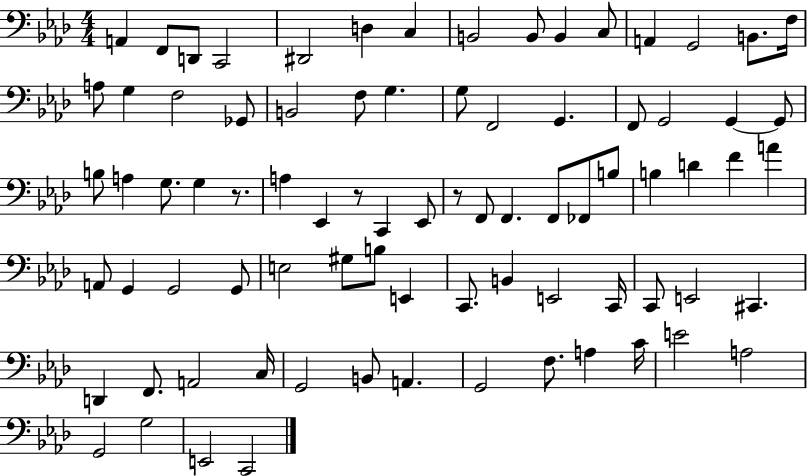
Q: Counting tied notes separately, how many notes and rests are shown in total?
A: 81